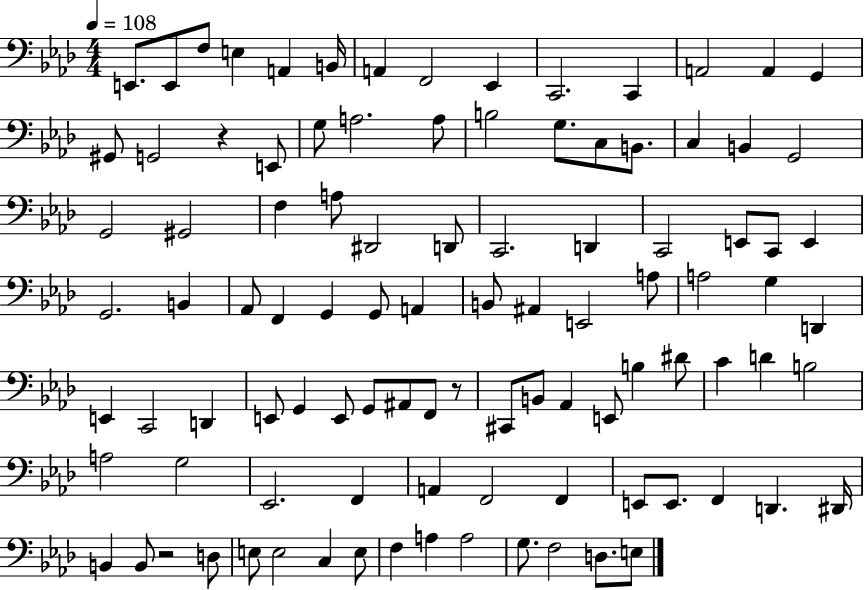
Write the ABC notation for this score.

X:1
T:
M:4/4
L:1/8
Q:1/4=108
K:Ab clef=bass
=E,,3/2 =E,, F, =E,2 =A,,2 =B,,/2 | =A,,2 F,,4 E,,2 | C,,6 C,,2 | =A,,4 =A,,2 G,,2 |
^G,, =G,,4 z2 =E,, | G, =A,6 =A, | =B,4 G,3/2 C, =B,,3/2 | C,2 =B,,2 G,,4 |
G,,4 ^G,,4 | F,2 =A, ^D,,4 =D,, | C,,6 =D,,2 | C,,4 =E,, C,, =E,,2 |
G,,6 =B,,2 | A,, F,,2 G,,2 G,, =A,,2 | =B,, ^A,,2 =E,,4 =A, | =A,4 G,2 =D,,2 |
=E,,2 C,,4 =D,,2 | =E,, G,,2 =E,, G,, ^A,, F,, z | ^C,, =B,, A,,2 =E,, =B,2 ^D | C2 =D2 =B,4 |
=A,4 G,4 | E,,6 F,,2 | =A,,2 F,,4 F,,2 | =E,, =E,,3/2 F,,2 =D,,3 ^D,,/2 |
=B,,2 =B,, z4 =D, | =E, =E,4 C,2 =E, | F,2 =A,2 =A,4 | G,3/2 F,4 =D,3/2 =E, |]